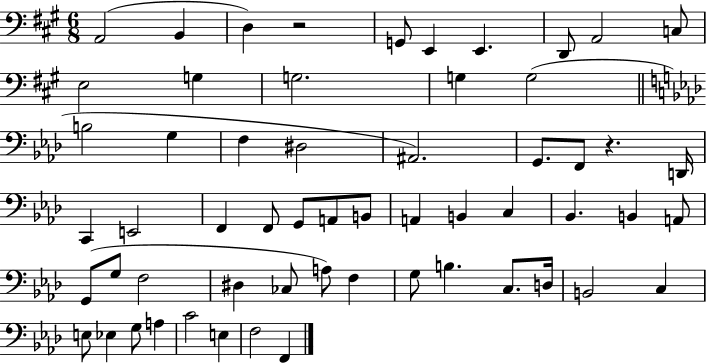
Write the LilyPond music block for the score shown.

{
  \clef bass
  \numericTimeSignature
  \time 6/8
  \key a \major
  a,2( b,4 | d4) r2 | g,8 e,4 e,4. | d,8 a,2 c8 | \break e2 g4 | g2. | g4 g2( | \bar "||" \break \key f \minor b2 g4 | f4 dis2 | ais,2.) | g,8. f,8 r4. d,16 | \break c,4 e,2 | f,4 f,8 g,8 a,8 b,8 | a,4 b,4 c4 | bes,4. b,4 a,8 | \break g,8( g8 f2 | dis4 ces8 a8) f4 | g8 b4. c8. d16 | b,2 c4 | \break e8 ees4 g8 a4 | c'2 e4 | f2 f,4 | \bar "|."
}